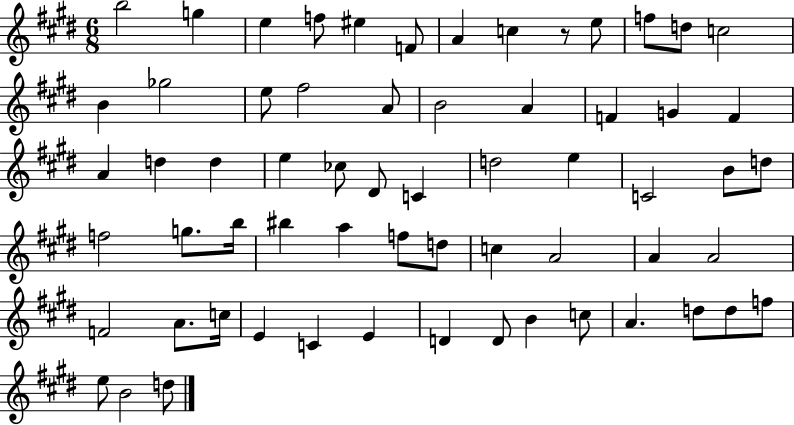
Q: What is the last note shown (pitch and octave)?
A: D5